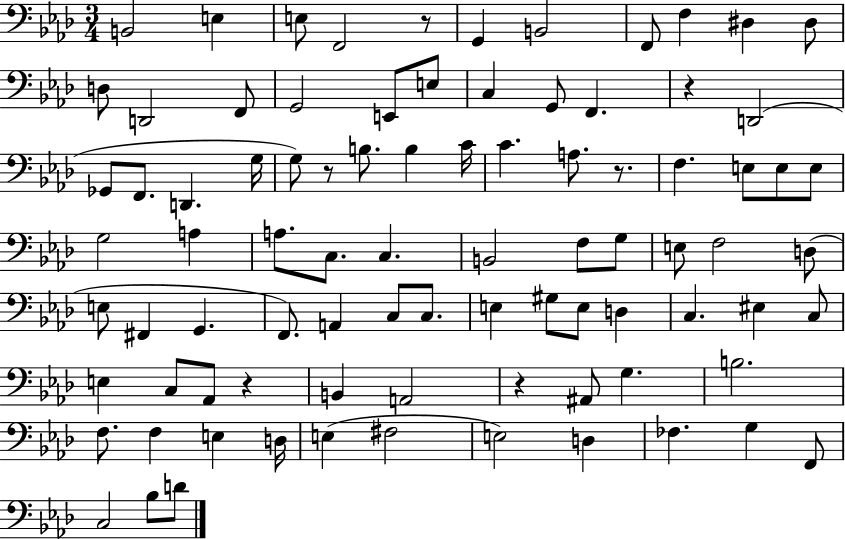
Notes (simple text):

B2/h E3/q E3/e F2/h R/e G2/q B2/h F2/e F3/q D#3/q D#3/e D3/e D2/h F2/e G2/h E2/e E3/e C3/q G2/e F2/q. R/q D2/h Gb2/e F2/e. D2/q. G3/s G3/e R/e B3/e. B3/q C4/s C4/q. A3/e. R/e. F3/q. E3/e E3/e E3/e G3/h A3/q A3/e. C3/e. C3/q. B2/h F3/e G3/e E3/e F3/h D3/e E3/e F#2/q G2/q. F2/e. A2/q C3/e C3/e. E3/q G#3/e E3/e D3/q C3/q. E#3/q C3/e E3/q C3/e Ab2/e R/q B2/q A2/h R/q A#2/e G3/q. B3/h. F3/e. F3/q E3/q D3/s E3/q F#3/h E3/h D3/q Fb3/q. G3/q F2/e C3/h Bb3/e D4/e